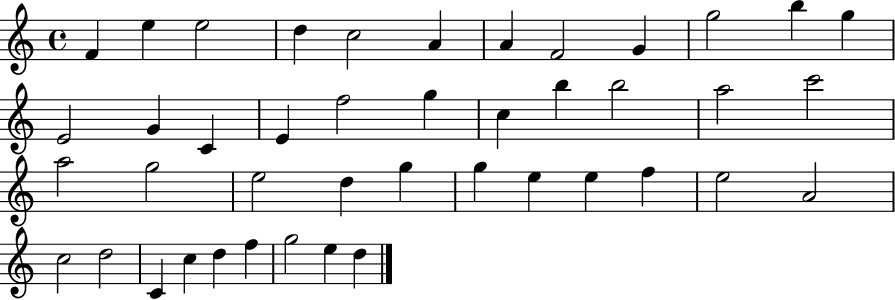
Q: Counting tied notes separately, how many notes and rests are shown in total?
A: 43